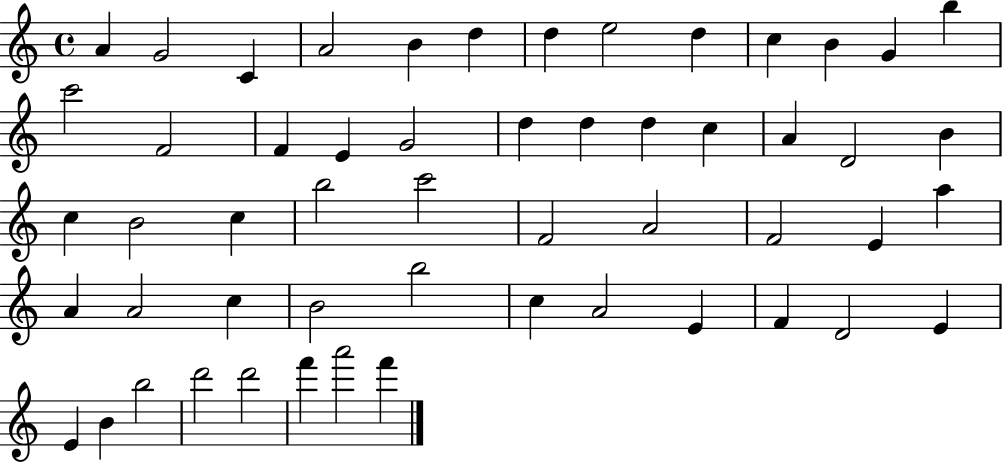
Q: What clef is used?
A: treble